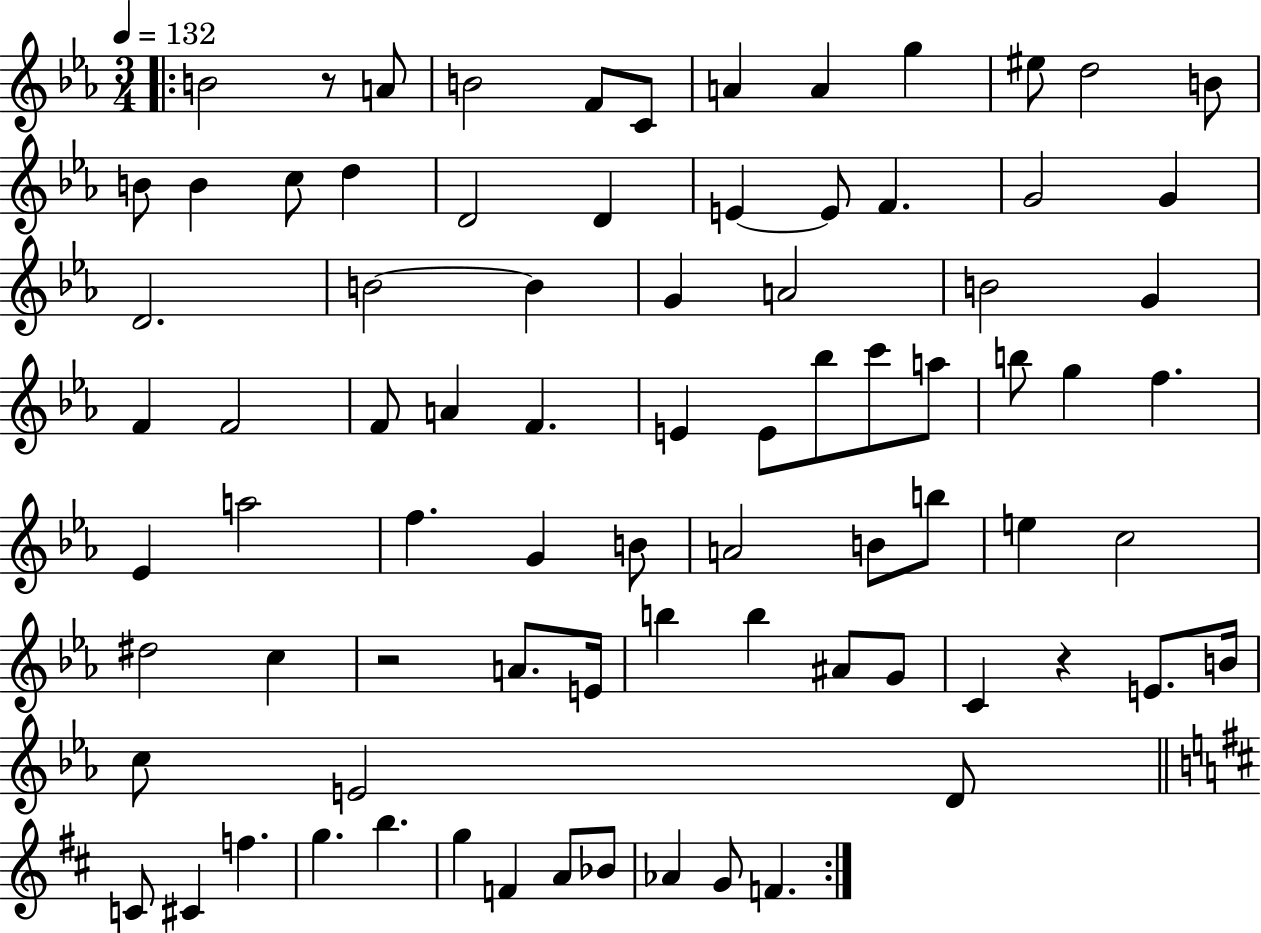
X:1
T:
M:3/4
L:1/8
Q:1/4=132
K:Eb
|: =B4 z =A | =B4 F C | =A2 =A2 g2 | ^e d4 =B |
=B =B2 c d2 | D4 D2 | =E2- =E F3 | G4 G2 |
D6 | =B4- =B2 | G2 =A4 | =B4 G2 |
F2 F4 | F =A2 F3 | =E2 =E b c' =a | =b g2 f3 |
E2 =a4 | f3 G2 =B | =A4 =B =b | =e2 c4 |
^d4 c2 | z4 =A3/2 =E/2 | =b2 =b2 ^A G | C2 z2 =E3/2 =B/2 |
c =E4 D ||
K:Bm
=C ^C2 =f3 | g3 b3 | g2 =F2 A _B | _A2 G =F3 :|